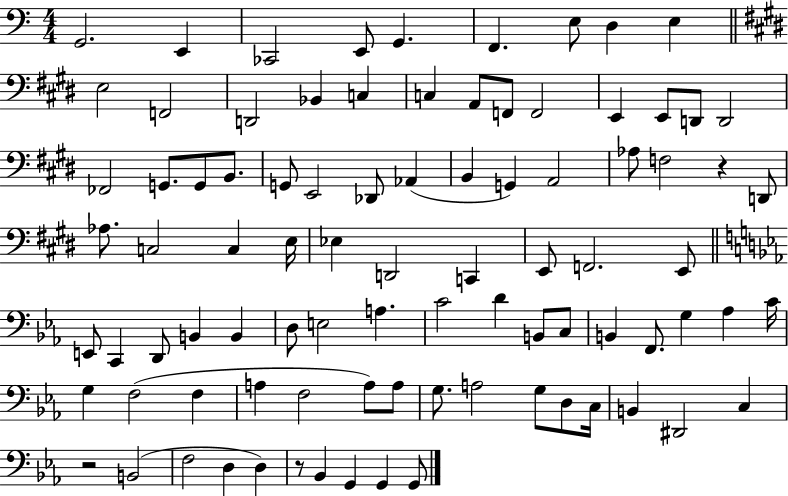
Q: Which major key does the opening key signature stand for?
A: C major